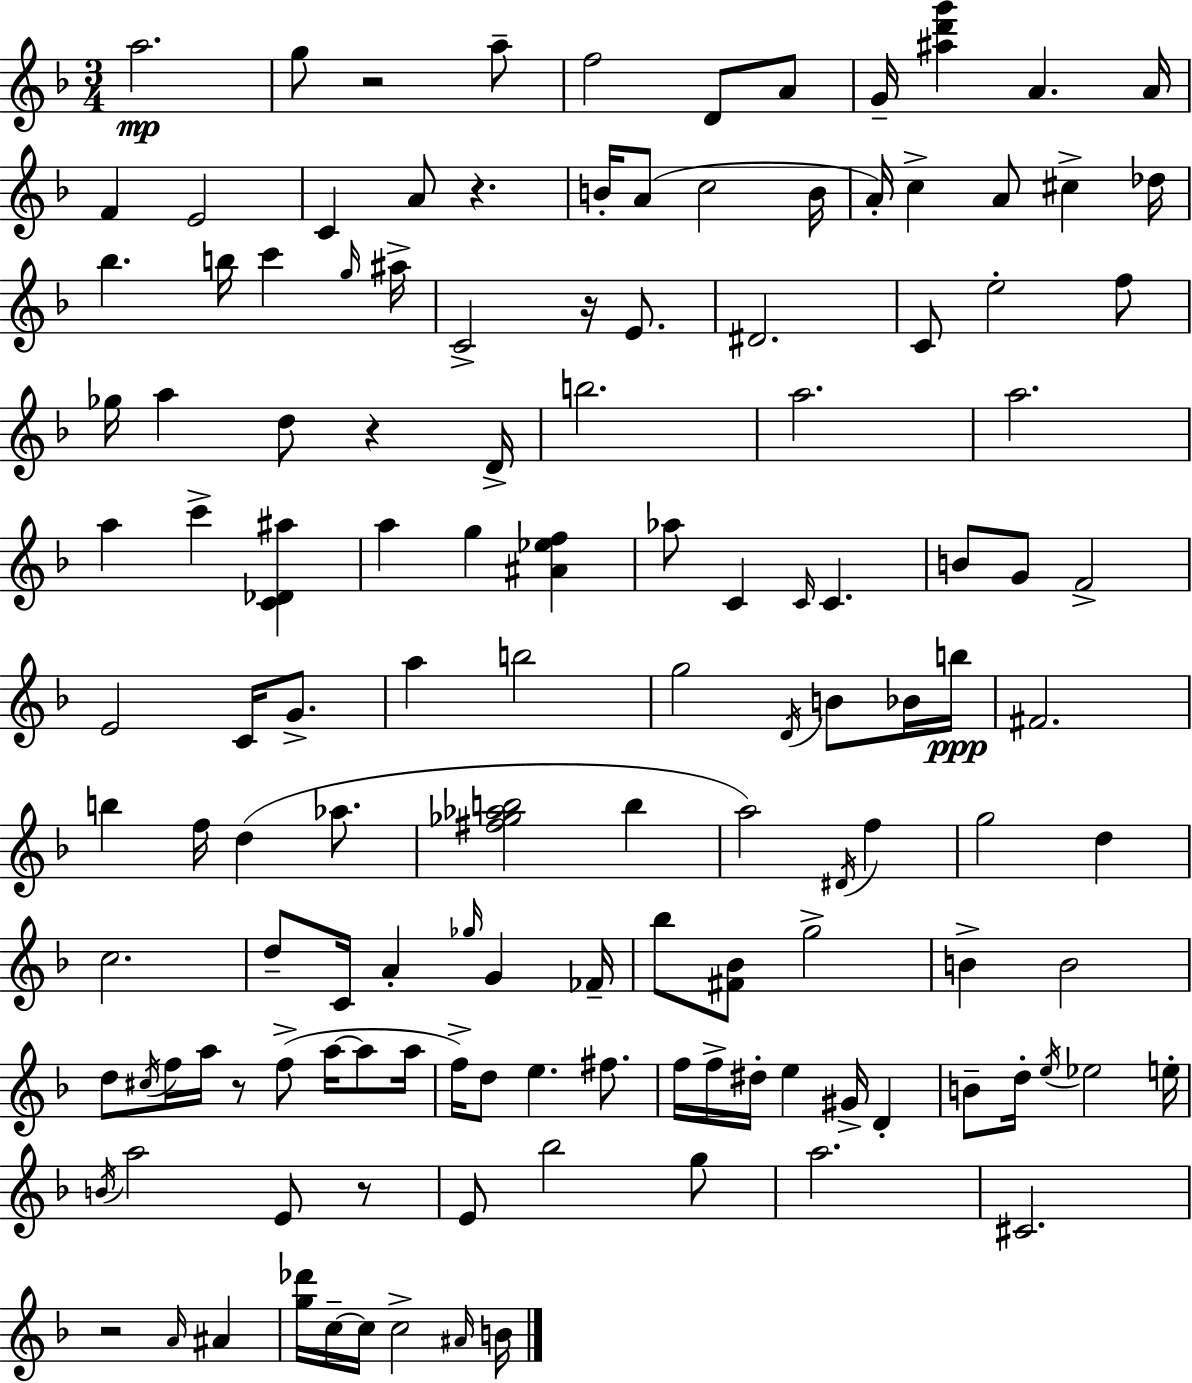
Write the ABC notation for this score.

X:1
T:
M:3/4
L:1/8
K:Dm
!mp!a6 | g z4 !tenuto!a | f4 D A | !tenuto!G/2 [^ad'g']2 =A3 =A/2 |
F2 E4 | C2 A z3 | .=B/2 (A c4 =B/2 | .A/2) !accent!c2 A !accent!^c2 _d/2 |
b3 =b/2 c'2 {g/2} !accent!^a/2 | !accent!C4 z/2 E3/2 | ^D6 | C .e4 f |
_g/2 a2 d z2 !accent!D/2 | =b6 | a6 | a6 |
a2 !accent!c'2 [C_D^a]2 | a2 g2 [^A_ef]2 | _a C2 {C/2} C3 | =B G !accent!F4 |
E4 C/2 !accent!G3/2 | a2 =b4 | g4 {/D/2} =B _B/2 !ppp!=b/2 | ^F6 |
=b2 f/2 (d2 _a3/2 | [^f_g_a=b]4 =b2 | a4) {/^D/2} f2 | g4 d2 |
c6 | !tenuto!d C/2 .A2 {_g/2} =G2 !tenuto!_F/2 | b [^FB] !accent!g4 | !accent!=B2 =B4 |
d {/^c/2} f/2 a/2 z (!accent!f a/2- a a/2 | !accent!f/2) d e3 ^f3/2 | f/2 !accent!f/2 .^d/2 e2 !accent!^G/2 .=D2 | !tenuto!=B .d/2 {/e/2} _e4 .=e/2 |
{/=B/2} a4 E z | E b4 g | a6 | ^C6 |
z4 {A/2} ^A2 | [g_d']/2 !tenuto!c/2- c/2 !accent!c4 {^A/2} =B/2 |]